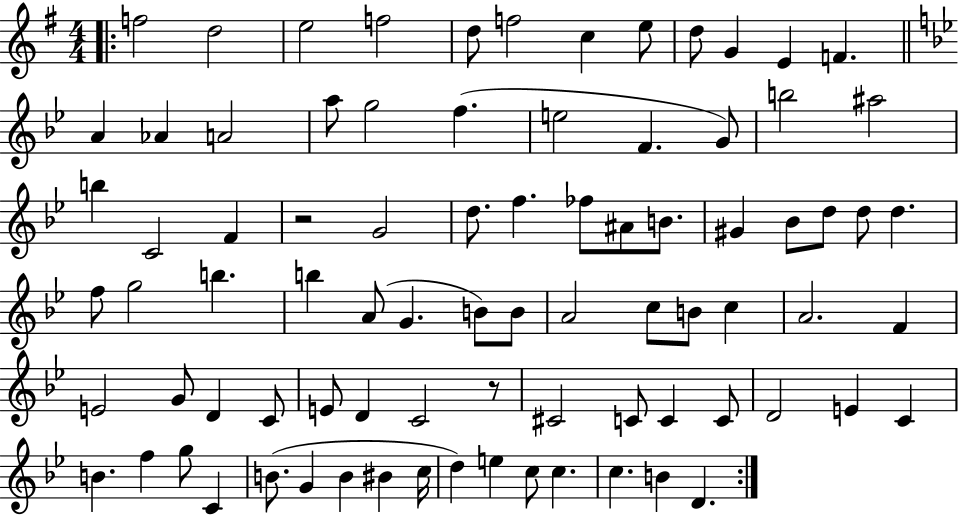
{
  \clef treble
  \numericTimeSignature
  \time 4/4
  \key g \major
  \repeat volta 2 { \bar ".|:" f''2 d''2 | e''2 f''2 | d''8 f''2 c''4 e''8 | d''8 g'4 e'4 f'4. | \break \bar "||" \break \key g \minor a'4 aes'4 a'2 | a''8 g''2 f''4.( | e''2 f'4. g'8) | b''2 ais''2 | \break b''4 c'2 f'4 | r2 g'2 | d''8. f''4. fes''8 ais'8 b'8. | gis'4 bes'8 d''8 d''8 d''4. | \break f''8 g''2 b''4. | b''4 a'8( g'4. b'8) b'8 | a'2 c''8 b'8 c''4 | a'2. f'4 | \break e'2 g'8 d'4 c'8 | e'8 d'4 c'2 r8 | cis'2 c'8 c'4 c'8 | d'2 e'4 c'4 | \break b'4. f''4 g''8 c'4 | b'8.( g'4 b'4 bis'4 c''16 | d''4) e''4 c''8 c''4. | c''4. b'4 d'4. | \break }
}